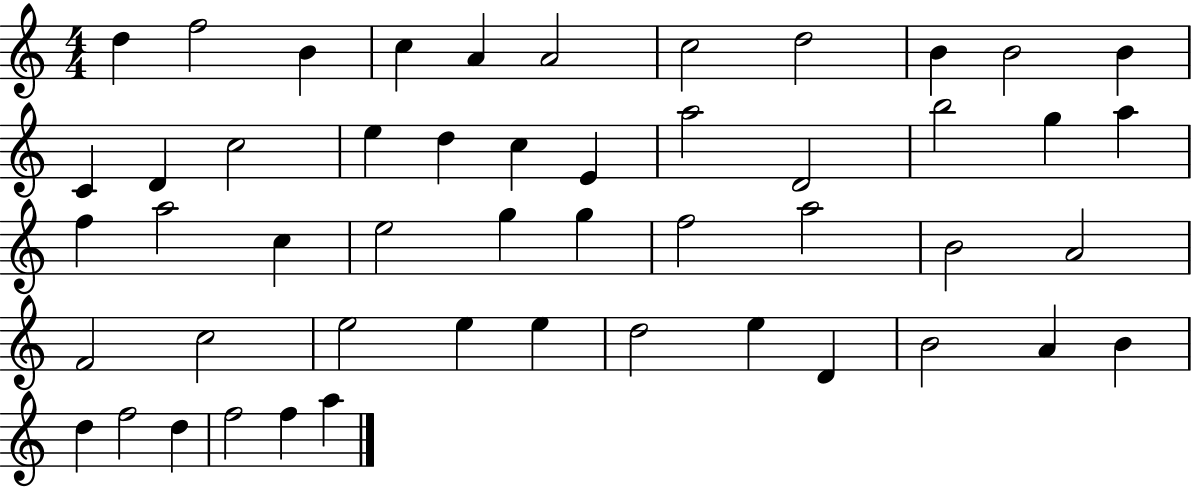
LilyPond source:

{
  \clef treble
  \numericTimeSignature
  \time 4/4
  \key c \major
  d''4 f''2 b'4 | c''4 a'4 a'2 | c''2 d''2 | b'4 b'2 b'4 | \break c'4 d'4 c''2 | e''4 d''4 c''4 e'4 | a''2 d'2 | b''2 g''4 a''4 | \break f''4 a''2 c''4 | e''2 g''4 g''4 | f''2 a''2 | b'2 a'2 | \break f'2 c''2 | e''2 e''4 e''4 | d''2 e''4 d'4 | b'2 a'4 b'4 | \break d''4 f''2 d''4 | f''2 f''4 a''4 | \bar "|."
}